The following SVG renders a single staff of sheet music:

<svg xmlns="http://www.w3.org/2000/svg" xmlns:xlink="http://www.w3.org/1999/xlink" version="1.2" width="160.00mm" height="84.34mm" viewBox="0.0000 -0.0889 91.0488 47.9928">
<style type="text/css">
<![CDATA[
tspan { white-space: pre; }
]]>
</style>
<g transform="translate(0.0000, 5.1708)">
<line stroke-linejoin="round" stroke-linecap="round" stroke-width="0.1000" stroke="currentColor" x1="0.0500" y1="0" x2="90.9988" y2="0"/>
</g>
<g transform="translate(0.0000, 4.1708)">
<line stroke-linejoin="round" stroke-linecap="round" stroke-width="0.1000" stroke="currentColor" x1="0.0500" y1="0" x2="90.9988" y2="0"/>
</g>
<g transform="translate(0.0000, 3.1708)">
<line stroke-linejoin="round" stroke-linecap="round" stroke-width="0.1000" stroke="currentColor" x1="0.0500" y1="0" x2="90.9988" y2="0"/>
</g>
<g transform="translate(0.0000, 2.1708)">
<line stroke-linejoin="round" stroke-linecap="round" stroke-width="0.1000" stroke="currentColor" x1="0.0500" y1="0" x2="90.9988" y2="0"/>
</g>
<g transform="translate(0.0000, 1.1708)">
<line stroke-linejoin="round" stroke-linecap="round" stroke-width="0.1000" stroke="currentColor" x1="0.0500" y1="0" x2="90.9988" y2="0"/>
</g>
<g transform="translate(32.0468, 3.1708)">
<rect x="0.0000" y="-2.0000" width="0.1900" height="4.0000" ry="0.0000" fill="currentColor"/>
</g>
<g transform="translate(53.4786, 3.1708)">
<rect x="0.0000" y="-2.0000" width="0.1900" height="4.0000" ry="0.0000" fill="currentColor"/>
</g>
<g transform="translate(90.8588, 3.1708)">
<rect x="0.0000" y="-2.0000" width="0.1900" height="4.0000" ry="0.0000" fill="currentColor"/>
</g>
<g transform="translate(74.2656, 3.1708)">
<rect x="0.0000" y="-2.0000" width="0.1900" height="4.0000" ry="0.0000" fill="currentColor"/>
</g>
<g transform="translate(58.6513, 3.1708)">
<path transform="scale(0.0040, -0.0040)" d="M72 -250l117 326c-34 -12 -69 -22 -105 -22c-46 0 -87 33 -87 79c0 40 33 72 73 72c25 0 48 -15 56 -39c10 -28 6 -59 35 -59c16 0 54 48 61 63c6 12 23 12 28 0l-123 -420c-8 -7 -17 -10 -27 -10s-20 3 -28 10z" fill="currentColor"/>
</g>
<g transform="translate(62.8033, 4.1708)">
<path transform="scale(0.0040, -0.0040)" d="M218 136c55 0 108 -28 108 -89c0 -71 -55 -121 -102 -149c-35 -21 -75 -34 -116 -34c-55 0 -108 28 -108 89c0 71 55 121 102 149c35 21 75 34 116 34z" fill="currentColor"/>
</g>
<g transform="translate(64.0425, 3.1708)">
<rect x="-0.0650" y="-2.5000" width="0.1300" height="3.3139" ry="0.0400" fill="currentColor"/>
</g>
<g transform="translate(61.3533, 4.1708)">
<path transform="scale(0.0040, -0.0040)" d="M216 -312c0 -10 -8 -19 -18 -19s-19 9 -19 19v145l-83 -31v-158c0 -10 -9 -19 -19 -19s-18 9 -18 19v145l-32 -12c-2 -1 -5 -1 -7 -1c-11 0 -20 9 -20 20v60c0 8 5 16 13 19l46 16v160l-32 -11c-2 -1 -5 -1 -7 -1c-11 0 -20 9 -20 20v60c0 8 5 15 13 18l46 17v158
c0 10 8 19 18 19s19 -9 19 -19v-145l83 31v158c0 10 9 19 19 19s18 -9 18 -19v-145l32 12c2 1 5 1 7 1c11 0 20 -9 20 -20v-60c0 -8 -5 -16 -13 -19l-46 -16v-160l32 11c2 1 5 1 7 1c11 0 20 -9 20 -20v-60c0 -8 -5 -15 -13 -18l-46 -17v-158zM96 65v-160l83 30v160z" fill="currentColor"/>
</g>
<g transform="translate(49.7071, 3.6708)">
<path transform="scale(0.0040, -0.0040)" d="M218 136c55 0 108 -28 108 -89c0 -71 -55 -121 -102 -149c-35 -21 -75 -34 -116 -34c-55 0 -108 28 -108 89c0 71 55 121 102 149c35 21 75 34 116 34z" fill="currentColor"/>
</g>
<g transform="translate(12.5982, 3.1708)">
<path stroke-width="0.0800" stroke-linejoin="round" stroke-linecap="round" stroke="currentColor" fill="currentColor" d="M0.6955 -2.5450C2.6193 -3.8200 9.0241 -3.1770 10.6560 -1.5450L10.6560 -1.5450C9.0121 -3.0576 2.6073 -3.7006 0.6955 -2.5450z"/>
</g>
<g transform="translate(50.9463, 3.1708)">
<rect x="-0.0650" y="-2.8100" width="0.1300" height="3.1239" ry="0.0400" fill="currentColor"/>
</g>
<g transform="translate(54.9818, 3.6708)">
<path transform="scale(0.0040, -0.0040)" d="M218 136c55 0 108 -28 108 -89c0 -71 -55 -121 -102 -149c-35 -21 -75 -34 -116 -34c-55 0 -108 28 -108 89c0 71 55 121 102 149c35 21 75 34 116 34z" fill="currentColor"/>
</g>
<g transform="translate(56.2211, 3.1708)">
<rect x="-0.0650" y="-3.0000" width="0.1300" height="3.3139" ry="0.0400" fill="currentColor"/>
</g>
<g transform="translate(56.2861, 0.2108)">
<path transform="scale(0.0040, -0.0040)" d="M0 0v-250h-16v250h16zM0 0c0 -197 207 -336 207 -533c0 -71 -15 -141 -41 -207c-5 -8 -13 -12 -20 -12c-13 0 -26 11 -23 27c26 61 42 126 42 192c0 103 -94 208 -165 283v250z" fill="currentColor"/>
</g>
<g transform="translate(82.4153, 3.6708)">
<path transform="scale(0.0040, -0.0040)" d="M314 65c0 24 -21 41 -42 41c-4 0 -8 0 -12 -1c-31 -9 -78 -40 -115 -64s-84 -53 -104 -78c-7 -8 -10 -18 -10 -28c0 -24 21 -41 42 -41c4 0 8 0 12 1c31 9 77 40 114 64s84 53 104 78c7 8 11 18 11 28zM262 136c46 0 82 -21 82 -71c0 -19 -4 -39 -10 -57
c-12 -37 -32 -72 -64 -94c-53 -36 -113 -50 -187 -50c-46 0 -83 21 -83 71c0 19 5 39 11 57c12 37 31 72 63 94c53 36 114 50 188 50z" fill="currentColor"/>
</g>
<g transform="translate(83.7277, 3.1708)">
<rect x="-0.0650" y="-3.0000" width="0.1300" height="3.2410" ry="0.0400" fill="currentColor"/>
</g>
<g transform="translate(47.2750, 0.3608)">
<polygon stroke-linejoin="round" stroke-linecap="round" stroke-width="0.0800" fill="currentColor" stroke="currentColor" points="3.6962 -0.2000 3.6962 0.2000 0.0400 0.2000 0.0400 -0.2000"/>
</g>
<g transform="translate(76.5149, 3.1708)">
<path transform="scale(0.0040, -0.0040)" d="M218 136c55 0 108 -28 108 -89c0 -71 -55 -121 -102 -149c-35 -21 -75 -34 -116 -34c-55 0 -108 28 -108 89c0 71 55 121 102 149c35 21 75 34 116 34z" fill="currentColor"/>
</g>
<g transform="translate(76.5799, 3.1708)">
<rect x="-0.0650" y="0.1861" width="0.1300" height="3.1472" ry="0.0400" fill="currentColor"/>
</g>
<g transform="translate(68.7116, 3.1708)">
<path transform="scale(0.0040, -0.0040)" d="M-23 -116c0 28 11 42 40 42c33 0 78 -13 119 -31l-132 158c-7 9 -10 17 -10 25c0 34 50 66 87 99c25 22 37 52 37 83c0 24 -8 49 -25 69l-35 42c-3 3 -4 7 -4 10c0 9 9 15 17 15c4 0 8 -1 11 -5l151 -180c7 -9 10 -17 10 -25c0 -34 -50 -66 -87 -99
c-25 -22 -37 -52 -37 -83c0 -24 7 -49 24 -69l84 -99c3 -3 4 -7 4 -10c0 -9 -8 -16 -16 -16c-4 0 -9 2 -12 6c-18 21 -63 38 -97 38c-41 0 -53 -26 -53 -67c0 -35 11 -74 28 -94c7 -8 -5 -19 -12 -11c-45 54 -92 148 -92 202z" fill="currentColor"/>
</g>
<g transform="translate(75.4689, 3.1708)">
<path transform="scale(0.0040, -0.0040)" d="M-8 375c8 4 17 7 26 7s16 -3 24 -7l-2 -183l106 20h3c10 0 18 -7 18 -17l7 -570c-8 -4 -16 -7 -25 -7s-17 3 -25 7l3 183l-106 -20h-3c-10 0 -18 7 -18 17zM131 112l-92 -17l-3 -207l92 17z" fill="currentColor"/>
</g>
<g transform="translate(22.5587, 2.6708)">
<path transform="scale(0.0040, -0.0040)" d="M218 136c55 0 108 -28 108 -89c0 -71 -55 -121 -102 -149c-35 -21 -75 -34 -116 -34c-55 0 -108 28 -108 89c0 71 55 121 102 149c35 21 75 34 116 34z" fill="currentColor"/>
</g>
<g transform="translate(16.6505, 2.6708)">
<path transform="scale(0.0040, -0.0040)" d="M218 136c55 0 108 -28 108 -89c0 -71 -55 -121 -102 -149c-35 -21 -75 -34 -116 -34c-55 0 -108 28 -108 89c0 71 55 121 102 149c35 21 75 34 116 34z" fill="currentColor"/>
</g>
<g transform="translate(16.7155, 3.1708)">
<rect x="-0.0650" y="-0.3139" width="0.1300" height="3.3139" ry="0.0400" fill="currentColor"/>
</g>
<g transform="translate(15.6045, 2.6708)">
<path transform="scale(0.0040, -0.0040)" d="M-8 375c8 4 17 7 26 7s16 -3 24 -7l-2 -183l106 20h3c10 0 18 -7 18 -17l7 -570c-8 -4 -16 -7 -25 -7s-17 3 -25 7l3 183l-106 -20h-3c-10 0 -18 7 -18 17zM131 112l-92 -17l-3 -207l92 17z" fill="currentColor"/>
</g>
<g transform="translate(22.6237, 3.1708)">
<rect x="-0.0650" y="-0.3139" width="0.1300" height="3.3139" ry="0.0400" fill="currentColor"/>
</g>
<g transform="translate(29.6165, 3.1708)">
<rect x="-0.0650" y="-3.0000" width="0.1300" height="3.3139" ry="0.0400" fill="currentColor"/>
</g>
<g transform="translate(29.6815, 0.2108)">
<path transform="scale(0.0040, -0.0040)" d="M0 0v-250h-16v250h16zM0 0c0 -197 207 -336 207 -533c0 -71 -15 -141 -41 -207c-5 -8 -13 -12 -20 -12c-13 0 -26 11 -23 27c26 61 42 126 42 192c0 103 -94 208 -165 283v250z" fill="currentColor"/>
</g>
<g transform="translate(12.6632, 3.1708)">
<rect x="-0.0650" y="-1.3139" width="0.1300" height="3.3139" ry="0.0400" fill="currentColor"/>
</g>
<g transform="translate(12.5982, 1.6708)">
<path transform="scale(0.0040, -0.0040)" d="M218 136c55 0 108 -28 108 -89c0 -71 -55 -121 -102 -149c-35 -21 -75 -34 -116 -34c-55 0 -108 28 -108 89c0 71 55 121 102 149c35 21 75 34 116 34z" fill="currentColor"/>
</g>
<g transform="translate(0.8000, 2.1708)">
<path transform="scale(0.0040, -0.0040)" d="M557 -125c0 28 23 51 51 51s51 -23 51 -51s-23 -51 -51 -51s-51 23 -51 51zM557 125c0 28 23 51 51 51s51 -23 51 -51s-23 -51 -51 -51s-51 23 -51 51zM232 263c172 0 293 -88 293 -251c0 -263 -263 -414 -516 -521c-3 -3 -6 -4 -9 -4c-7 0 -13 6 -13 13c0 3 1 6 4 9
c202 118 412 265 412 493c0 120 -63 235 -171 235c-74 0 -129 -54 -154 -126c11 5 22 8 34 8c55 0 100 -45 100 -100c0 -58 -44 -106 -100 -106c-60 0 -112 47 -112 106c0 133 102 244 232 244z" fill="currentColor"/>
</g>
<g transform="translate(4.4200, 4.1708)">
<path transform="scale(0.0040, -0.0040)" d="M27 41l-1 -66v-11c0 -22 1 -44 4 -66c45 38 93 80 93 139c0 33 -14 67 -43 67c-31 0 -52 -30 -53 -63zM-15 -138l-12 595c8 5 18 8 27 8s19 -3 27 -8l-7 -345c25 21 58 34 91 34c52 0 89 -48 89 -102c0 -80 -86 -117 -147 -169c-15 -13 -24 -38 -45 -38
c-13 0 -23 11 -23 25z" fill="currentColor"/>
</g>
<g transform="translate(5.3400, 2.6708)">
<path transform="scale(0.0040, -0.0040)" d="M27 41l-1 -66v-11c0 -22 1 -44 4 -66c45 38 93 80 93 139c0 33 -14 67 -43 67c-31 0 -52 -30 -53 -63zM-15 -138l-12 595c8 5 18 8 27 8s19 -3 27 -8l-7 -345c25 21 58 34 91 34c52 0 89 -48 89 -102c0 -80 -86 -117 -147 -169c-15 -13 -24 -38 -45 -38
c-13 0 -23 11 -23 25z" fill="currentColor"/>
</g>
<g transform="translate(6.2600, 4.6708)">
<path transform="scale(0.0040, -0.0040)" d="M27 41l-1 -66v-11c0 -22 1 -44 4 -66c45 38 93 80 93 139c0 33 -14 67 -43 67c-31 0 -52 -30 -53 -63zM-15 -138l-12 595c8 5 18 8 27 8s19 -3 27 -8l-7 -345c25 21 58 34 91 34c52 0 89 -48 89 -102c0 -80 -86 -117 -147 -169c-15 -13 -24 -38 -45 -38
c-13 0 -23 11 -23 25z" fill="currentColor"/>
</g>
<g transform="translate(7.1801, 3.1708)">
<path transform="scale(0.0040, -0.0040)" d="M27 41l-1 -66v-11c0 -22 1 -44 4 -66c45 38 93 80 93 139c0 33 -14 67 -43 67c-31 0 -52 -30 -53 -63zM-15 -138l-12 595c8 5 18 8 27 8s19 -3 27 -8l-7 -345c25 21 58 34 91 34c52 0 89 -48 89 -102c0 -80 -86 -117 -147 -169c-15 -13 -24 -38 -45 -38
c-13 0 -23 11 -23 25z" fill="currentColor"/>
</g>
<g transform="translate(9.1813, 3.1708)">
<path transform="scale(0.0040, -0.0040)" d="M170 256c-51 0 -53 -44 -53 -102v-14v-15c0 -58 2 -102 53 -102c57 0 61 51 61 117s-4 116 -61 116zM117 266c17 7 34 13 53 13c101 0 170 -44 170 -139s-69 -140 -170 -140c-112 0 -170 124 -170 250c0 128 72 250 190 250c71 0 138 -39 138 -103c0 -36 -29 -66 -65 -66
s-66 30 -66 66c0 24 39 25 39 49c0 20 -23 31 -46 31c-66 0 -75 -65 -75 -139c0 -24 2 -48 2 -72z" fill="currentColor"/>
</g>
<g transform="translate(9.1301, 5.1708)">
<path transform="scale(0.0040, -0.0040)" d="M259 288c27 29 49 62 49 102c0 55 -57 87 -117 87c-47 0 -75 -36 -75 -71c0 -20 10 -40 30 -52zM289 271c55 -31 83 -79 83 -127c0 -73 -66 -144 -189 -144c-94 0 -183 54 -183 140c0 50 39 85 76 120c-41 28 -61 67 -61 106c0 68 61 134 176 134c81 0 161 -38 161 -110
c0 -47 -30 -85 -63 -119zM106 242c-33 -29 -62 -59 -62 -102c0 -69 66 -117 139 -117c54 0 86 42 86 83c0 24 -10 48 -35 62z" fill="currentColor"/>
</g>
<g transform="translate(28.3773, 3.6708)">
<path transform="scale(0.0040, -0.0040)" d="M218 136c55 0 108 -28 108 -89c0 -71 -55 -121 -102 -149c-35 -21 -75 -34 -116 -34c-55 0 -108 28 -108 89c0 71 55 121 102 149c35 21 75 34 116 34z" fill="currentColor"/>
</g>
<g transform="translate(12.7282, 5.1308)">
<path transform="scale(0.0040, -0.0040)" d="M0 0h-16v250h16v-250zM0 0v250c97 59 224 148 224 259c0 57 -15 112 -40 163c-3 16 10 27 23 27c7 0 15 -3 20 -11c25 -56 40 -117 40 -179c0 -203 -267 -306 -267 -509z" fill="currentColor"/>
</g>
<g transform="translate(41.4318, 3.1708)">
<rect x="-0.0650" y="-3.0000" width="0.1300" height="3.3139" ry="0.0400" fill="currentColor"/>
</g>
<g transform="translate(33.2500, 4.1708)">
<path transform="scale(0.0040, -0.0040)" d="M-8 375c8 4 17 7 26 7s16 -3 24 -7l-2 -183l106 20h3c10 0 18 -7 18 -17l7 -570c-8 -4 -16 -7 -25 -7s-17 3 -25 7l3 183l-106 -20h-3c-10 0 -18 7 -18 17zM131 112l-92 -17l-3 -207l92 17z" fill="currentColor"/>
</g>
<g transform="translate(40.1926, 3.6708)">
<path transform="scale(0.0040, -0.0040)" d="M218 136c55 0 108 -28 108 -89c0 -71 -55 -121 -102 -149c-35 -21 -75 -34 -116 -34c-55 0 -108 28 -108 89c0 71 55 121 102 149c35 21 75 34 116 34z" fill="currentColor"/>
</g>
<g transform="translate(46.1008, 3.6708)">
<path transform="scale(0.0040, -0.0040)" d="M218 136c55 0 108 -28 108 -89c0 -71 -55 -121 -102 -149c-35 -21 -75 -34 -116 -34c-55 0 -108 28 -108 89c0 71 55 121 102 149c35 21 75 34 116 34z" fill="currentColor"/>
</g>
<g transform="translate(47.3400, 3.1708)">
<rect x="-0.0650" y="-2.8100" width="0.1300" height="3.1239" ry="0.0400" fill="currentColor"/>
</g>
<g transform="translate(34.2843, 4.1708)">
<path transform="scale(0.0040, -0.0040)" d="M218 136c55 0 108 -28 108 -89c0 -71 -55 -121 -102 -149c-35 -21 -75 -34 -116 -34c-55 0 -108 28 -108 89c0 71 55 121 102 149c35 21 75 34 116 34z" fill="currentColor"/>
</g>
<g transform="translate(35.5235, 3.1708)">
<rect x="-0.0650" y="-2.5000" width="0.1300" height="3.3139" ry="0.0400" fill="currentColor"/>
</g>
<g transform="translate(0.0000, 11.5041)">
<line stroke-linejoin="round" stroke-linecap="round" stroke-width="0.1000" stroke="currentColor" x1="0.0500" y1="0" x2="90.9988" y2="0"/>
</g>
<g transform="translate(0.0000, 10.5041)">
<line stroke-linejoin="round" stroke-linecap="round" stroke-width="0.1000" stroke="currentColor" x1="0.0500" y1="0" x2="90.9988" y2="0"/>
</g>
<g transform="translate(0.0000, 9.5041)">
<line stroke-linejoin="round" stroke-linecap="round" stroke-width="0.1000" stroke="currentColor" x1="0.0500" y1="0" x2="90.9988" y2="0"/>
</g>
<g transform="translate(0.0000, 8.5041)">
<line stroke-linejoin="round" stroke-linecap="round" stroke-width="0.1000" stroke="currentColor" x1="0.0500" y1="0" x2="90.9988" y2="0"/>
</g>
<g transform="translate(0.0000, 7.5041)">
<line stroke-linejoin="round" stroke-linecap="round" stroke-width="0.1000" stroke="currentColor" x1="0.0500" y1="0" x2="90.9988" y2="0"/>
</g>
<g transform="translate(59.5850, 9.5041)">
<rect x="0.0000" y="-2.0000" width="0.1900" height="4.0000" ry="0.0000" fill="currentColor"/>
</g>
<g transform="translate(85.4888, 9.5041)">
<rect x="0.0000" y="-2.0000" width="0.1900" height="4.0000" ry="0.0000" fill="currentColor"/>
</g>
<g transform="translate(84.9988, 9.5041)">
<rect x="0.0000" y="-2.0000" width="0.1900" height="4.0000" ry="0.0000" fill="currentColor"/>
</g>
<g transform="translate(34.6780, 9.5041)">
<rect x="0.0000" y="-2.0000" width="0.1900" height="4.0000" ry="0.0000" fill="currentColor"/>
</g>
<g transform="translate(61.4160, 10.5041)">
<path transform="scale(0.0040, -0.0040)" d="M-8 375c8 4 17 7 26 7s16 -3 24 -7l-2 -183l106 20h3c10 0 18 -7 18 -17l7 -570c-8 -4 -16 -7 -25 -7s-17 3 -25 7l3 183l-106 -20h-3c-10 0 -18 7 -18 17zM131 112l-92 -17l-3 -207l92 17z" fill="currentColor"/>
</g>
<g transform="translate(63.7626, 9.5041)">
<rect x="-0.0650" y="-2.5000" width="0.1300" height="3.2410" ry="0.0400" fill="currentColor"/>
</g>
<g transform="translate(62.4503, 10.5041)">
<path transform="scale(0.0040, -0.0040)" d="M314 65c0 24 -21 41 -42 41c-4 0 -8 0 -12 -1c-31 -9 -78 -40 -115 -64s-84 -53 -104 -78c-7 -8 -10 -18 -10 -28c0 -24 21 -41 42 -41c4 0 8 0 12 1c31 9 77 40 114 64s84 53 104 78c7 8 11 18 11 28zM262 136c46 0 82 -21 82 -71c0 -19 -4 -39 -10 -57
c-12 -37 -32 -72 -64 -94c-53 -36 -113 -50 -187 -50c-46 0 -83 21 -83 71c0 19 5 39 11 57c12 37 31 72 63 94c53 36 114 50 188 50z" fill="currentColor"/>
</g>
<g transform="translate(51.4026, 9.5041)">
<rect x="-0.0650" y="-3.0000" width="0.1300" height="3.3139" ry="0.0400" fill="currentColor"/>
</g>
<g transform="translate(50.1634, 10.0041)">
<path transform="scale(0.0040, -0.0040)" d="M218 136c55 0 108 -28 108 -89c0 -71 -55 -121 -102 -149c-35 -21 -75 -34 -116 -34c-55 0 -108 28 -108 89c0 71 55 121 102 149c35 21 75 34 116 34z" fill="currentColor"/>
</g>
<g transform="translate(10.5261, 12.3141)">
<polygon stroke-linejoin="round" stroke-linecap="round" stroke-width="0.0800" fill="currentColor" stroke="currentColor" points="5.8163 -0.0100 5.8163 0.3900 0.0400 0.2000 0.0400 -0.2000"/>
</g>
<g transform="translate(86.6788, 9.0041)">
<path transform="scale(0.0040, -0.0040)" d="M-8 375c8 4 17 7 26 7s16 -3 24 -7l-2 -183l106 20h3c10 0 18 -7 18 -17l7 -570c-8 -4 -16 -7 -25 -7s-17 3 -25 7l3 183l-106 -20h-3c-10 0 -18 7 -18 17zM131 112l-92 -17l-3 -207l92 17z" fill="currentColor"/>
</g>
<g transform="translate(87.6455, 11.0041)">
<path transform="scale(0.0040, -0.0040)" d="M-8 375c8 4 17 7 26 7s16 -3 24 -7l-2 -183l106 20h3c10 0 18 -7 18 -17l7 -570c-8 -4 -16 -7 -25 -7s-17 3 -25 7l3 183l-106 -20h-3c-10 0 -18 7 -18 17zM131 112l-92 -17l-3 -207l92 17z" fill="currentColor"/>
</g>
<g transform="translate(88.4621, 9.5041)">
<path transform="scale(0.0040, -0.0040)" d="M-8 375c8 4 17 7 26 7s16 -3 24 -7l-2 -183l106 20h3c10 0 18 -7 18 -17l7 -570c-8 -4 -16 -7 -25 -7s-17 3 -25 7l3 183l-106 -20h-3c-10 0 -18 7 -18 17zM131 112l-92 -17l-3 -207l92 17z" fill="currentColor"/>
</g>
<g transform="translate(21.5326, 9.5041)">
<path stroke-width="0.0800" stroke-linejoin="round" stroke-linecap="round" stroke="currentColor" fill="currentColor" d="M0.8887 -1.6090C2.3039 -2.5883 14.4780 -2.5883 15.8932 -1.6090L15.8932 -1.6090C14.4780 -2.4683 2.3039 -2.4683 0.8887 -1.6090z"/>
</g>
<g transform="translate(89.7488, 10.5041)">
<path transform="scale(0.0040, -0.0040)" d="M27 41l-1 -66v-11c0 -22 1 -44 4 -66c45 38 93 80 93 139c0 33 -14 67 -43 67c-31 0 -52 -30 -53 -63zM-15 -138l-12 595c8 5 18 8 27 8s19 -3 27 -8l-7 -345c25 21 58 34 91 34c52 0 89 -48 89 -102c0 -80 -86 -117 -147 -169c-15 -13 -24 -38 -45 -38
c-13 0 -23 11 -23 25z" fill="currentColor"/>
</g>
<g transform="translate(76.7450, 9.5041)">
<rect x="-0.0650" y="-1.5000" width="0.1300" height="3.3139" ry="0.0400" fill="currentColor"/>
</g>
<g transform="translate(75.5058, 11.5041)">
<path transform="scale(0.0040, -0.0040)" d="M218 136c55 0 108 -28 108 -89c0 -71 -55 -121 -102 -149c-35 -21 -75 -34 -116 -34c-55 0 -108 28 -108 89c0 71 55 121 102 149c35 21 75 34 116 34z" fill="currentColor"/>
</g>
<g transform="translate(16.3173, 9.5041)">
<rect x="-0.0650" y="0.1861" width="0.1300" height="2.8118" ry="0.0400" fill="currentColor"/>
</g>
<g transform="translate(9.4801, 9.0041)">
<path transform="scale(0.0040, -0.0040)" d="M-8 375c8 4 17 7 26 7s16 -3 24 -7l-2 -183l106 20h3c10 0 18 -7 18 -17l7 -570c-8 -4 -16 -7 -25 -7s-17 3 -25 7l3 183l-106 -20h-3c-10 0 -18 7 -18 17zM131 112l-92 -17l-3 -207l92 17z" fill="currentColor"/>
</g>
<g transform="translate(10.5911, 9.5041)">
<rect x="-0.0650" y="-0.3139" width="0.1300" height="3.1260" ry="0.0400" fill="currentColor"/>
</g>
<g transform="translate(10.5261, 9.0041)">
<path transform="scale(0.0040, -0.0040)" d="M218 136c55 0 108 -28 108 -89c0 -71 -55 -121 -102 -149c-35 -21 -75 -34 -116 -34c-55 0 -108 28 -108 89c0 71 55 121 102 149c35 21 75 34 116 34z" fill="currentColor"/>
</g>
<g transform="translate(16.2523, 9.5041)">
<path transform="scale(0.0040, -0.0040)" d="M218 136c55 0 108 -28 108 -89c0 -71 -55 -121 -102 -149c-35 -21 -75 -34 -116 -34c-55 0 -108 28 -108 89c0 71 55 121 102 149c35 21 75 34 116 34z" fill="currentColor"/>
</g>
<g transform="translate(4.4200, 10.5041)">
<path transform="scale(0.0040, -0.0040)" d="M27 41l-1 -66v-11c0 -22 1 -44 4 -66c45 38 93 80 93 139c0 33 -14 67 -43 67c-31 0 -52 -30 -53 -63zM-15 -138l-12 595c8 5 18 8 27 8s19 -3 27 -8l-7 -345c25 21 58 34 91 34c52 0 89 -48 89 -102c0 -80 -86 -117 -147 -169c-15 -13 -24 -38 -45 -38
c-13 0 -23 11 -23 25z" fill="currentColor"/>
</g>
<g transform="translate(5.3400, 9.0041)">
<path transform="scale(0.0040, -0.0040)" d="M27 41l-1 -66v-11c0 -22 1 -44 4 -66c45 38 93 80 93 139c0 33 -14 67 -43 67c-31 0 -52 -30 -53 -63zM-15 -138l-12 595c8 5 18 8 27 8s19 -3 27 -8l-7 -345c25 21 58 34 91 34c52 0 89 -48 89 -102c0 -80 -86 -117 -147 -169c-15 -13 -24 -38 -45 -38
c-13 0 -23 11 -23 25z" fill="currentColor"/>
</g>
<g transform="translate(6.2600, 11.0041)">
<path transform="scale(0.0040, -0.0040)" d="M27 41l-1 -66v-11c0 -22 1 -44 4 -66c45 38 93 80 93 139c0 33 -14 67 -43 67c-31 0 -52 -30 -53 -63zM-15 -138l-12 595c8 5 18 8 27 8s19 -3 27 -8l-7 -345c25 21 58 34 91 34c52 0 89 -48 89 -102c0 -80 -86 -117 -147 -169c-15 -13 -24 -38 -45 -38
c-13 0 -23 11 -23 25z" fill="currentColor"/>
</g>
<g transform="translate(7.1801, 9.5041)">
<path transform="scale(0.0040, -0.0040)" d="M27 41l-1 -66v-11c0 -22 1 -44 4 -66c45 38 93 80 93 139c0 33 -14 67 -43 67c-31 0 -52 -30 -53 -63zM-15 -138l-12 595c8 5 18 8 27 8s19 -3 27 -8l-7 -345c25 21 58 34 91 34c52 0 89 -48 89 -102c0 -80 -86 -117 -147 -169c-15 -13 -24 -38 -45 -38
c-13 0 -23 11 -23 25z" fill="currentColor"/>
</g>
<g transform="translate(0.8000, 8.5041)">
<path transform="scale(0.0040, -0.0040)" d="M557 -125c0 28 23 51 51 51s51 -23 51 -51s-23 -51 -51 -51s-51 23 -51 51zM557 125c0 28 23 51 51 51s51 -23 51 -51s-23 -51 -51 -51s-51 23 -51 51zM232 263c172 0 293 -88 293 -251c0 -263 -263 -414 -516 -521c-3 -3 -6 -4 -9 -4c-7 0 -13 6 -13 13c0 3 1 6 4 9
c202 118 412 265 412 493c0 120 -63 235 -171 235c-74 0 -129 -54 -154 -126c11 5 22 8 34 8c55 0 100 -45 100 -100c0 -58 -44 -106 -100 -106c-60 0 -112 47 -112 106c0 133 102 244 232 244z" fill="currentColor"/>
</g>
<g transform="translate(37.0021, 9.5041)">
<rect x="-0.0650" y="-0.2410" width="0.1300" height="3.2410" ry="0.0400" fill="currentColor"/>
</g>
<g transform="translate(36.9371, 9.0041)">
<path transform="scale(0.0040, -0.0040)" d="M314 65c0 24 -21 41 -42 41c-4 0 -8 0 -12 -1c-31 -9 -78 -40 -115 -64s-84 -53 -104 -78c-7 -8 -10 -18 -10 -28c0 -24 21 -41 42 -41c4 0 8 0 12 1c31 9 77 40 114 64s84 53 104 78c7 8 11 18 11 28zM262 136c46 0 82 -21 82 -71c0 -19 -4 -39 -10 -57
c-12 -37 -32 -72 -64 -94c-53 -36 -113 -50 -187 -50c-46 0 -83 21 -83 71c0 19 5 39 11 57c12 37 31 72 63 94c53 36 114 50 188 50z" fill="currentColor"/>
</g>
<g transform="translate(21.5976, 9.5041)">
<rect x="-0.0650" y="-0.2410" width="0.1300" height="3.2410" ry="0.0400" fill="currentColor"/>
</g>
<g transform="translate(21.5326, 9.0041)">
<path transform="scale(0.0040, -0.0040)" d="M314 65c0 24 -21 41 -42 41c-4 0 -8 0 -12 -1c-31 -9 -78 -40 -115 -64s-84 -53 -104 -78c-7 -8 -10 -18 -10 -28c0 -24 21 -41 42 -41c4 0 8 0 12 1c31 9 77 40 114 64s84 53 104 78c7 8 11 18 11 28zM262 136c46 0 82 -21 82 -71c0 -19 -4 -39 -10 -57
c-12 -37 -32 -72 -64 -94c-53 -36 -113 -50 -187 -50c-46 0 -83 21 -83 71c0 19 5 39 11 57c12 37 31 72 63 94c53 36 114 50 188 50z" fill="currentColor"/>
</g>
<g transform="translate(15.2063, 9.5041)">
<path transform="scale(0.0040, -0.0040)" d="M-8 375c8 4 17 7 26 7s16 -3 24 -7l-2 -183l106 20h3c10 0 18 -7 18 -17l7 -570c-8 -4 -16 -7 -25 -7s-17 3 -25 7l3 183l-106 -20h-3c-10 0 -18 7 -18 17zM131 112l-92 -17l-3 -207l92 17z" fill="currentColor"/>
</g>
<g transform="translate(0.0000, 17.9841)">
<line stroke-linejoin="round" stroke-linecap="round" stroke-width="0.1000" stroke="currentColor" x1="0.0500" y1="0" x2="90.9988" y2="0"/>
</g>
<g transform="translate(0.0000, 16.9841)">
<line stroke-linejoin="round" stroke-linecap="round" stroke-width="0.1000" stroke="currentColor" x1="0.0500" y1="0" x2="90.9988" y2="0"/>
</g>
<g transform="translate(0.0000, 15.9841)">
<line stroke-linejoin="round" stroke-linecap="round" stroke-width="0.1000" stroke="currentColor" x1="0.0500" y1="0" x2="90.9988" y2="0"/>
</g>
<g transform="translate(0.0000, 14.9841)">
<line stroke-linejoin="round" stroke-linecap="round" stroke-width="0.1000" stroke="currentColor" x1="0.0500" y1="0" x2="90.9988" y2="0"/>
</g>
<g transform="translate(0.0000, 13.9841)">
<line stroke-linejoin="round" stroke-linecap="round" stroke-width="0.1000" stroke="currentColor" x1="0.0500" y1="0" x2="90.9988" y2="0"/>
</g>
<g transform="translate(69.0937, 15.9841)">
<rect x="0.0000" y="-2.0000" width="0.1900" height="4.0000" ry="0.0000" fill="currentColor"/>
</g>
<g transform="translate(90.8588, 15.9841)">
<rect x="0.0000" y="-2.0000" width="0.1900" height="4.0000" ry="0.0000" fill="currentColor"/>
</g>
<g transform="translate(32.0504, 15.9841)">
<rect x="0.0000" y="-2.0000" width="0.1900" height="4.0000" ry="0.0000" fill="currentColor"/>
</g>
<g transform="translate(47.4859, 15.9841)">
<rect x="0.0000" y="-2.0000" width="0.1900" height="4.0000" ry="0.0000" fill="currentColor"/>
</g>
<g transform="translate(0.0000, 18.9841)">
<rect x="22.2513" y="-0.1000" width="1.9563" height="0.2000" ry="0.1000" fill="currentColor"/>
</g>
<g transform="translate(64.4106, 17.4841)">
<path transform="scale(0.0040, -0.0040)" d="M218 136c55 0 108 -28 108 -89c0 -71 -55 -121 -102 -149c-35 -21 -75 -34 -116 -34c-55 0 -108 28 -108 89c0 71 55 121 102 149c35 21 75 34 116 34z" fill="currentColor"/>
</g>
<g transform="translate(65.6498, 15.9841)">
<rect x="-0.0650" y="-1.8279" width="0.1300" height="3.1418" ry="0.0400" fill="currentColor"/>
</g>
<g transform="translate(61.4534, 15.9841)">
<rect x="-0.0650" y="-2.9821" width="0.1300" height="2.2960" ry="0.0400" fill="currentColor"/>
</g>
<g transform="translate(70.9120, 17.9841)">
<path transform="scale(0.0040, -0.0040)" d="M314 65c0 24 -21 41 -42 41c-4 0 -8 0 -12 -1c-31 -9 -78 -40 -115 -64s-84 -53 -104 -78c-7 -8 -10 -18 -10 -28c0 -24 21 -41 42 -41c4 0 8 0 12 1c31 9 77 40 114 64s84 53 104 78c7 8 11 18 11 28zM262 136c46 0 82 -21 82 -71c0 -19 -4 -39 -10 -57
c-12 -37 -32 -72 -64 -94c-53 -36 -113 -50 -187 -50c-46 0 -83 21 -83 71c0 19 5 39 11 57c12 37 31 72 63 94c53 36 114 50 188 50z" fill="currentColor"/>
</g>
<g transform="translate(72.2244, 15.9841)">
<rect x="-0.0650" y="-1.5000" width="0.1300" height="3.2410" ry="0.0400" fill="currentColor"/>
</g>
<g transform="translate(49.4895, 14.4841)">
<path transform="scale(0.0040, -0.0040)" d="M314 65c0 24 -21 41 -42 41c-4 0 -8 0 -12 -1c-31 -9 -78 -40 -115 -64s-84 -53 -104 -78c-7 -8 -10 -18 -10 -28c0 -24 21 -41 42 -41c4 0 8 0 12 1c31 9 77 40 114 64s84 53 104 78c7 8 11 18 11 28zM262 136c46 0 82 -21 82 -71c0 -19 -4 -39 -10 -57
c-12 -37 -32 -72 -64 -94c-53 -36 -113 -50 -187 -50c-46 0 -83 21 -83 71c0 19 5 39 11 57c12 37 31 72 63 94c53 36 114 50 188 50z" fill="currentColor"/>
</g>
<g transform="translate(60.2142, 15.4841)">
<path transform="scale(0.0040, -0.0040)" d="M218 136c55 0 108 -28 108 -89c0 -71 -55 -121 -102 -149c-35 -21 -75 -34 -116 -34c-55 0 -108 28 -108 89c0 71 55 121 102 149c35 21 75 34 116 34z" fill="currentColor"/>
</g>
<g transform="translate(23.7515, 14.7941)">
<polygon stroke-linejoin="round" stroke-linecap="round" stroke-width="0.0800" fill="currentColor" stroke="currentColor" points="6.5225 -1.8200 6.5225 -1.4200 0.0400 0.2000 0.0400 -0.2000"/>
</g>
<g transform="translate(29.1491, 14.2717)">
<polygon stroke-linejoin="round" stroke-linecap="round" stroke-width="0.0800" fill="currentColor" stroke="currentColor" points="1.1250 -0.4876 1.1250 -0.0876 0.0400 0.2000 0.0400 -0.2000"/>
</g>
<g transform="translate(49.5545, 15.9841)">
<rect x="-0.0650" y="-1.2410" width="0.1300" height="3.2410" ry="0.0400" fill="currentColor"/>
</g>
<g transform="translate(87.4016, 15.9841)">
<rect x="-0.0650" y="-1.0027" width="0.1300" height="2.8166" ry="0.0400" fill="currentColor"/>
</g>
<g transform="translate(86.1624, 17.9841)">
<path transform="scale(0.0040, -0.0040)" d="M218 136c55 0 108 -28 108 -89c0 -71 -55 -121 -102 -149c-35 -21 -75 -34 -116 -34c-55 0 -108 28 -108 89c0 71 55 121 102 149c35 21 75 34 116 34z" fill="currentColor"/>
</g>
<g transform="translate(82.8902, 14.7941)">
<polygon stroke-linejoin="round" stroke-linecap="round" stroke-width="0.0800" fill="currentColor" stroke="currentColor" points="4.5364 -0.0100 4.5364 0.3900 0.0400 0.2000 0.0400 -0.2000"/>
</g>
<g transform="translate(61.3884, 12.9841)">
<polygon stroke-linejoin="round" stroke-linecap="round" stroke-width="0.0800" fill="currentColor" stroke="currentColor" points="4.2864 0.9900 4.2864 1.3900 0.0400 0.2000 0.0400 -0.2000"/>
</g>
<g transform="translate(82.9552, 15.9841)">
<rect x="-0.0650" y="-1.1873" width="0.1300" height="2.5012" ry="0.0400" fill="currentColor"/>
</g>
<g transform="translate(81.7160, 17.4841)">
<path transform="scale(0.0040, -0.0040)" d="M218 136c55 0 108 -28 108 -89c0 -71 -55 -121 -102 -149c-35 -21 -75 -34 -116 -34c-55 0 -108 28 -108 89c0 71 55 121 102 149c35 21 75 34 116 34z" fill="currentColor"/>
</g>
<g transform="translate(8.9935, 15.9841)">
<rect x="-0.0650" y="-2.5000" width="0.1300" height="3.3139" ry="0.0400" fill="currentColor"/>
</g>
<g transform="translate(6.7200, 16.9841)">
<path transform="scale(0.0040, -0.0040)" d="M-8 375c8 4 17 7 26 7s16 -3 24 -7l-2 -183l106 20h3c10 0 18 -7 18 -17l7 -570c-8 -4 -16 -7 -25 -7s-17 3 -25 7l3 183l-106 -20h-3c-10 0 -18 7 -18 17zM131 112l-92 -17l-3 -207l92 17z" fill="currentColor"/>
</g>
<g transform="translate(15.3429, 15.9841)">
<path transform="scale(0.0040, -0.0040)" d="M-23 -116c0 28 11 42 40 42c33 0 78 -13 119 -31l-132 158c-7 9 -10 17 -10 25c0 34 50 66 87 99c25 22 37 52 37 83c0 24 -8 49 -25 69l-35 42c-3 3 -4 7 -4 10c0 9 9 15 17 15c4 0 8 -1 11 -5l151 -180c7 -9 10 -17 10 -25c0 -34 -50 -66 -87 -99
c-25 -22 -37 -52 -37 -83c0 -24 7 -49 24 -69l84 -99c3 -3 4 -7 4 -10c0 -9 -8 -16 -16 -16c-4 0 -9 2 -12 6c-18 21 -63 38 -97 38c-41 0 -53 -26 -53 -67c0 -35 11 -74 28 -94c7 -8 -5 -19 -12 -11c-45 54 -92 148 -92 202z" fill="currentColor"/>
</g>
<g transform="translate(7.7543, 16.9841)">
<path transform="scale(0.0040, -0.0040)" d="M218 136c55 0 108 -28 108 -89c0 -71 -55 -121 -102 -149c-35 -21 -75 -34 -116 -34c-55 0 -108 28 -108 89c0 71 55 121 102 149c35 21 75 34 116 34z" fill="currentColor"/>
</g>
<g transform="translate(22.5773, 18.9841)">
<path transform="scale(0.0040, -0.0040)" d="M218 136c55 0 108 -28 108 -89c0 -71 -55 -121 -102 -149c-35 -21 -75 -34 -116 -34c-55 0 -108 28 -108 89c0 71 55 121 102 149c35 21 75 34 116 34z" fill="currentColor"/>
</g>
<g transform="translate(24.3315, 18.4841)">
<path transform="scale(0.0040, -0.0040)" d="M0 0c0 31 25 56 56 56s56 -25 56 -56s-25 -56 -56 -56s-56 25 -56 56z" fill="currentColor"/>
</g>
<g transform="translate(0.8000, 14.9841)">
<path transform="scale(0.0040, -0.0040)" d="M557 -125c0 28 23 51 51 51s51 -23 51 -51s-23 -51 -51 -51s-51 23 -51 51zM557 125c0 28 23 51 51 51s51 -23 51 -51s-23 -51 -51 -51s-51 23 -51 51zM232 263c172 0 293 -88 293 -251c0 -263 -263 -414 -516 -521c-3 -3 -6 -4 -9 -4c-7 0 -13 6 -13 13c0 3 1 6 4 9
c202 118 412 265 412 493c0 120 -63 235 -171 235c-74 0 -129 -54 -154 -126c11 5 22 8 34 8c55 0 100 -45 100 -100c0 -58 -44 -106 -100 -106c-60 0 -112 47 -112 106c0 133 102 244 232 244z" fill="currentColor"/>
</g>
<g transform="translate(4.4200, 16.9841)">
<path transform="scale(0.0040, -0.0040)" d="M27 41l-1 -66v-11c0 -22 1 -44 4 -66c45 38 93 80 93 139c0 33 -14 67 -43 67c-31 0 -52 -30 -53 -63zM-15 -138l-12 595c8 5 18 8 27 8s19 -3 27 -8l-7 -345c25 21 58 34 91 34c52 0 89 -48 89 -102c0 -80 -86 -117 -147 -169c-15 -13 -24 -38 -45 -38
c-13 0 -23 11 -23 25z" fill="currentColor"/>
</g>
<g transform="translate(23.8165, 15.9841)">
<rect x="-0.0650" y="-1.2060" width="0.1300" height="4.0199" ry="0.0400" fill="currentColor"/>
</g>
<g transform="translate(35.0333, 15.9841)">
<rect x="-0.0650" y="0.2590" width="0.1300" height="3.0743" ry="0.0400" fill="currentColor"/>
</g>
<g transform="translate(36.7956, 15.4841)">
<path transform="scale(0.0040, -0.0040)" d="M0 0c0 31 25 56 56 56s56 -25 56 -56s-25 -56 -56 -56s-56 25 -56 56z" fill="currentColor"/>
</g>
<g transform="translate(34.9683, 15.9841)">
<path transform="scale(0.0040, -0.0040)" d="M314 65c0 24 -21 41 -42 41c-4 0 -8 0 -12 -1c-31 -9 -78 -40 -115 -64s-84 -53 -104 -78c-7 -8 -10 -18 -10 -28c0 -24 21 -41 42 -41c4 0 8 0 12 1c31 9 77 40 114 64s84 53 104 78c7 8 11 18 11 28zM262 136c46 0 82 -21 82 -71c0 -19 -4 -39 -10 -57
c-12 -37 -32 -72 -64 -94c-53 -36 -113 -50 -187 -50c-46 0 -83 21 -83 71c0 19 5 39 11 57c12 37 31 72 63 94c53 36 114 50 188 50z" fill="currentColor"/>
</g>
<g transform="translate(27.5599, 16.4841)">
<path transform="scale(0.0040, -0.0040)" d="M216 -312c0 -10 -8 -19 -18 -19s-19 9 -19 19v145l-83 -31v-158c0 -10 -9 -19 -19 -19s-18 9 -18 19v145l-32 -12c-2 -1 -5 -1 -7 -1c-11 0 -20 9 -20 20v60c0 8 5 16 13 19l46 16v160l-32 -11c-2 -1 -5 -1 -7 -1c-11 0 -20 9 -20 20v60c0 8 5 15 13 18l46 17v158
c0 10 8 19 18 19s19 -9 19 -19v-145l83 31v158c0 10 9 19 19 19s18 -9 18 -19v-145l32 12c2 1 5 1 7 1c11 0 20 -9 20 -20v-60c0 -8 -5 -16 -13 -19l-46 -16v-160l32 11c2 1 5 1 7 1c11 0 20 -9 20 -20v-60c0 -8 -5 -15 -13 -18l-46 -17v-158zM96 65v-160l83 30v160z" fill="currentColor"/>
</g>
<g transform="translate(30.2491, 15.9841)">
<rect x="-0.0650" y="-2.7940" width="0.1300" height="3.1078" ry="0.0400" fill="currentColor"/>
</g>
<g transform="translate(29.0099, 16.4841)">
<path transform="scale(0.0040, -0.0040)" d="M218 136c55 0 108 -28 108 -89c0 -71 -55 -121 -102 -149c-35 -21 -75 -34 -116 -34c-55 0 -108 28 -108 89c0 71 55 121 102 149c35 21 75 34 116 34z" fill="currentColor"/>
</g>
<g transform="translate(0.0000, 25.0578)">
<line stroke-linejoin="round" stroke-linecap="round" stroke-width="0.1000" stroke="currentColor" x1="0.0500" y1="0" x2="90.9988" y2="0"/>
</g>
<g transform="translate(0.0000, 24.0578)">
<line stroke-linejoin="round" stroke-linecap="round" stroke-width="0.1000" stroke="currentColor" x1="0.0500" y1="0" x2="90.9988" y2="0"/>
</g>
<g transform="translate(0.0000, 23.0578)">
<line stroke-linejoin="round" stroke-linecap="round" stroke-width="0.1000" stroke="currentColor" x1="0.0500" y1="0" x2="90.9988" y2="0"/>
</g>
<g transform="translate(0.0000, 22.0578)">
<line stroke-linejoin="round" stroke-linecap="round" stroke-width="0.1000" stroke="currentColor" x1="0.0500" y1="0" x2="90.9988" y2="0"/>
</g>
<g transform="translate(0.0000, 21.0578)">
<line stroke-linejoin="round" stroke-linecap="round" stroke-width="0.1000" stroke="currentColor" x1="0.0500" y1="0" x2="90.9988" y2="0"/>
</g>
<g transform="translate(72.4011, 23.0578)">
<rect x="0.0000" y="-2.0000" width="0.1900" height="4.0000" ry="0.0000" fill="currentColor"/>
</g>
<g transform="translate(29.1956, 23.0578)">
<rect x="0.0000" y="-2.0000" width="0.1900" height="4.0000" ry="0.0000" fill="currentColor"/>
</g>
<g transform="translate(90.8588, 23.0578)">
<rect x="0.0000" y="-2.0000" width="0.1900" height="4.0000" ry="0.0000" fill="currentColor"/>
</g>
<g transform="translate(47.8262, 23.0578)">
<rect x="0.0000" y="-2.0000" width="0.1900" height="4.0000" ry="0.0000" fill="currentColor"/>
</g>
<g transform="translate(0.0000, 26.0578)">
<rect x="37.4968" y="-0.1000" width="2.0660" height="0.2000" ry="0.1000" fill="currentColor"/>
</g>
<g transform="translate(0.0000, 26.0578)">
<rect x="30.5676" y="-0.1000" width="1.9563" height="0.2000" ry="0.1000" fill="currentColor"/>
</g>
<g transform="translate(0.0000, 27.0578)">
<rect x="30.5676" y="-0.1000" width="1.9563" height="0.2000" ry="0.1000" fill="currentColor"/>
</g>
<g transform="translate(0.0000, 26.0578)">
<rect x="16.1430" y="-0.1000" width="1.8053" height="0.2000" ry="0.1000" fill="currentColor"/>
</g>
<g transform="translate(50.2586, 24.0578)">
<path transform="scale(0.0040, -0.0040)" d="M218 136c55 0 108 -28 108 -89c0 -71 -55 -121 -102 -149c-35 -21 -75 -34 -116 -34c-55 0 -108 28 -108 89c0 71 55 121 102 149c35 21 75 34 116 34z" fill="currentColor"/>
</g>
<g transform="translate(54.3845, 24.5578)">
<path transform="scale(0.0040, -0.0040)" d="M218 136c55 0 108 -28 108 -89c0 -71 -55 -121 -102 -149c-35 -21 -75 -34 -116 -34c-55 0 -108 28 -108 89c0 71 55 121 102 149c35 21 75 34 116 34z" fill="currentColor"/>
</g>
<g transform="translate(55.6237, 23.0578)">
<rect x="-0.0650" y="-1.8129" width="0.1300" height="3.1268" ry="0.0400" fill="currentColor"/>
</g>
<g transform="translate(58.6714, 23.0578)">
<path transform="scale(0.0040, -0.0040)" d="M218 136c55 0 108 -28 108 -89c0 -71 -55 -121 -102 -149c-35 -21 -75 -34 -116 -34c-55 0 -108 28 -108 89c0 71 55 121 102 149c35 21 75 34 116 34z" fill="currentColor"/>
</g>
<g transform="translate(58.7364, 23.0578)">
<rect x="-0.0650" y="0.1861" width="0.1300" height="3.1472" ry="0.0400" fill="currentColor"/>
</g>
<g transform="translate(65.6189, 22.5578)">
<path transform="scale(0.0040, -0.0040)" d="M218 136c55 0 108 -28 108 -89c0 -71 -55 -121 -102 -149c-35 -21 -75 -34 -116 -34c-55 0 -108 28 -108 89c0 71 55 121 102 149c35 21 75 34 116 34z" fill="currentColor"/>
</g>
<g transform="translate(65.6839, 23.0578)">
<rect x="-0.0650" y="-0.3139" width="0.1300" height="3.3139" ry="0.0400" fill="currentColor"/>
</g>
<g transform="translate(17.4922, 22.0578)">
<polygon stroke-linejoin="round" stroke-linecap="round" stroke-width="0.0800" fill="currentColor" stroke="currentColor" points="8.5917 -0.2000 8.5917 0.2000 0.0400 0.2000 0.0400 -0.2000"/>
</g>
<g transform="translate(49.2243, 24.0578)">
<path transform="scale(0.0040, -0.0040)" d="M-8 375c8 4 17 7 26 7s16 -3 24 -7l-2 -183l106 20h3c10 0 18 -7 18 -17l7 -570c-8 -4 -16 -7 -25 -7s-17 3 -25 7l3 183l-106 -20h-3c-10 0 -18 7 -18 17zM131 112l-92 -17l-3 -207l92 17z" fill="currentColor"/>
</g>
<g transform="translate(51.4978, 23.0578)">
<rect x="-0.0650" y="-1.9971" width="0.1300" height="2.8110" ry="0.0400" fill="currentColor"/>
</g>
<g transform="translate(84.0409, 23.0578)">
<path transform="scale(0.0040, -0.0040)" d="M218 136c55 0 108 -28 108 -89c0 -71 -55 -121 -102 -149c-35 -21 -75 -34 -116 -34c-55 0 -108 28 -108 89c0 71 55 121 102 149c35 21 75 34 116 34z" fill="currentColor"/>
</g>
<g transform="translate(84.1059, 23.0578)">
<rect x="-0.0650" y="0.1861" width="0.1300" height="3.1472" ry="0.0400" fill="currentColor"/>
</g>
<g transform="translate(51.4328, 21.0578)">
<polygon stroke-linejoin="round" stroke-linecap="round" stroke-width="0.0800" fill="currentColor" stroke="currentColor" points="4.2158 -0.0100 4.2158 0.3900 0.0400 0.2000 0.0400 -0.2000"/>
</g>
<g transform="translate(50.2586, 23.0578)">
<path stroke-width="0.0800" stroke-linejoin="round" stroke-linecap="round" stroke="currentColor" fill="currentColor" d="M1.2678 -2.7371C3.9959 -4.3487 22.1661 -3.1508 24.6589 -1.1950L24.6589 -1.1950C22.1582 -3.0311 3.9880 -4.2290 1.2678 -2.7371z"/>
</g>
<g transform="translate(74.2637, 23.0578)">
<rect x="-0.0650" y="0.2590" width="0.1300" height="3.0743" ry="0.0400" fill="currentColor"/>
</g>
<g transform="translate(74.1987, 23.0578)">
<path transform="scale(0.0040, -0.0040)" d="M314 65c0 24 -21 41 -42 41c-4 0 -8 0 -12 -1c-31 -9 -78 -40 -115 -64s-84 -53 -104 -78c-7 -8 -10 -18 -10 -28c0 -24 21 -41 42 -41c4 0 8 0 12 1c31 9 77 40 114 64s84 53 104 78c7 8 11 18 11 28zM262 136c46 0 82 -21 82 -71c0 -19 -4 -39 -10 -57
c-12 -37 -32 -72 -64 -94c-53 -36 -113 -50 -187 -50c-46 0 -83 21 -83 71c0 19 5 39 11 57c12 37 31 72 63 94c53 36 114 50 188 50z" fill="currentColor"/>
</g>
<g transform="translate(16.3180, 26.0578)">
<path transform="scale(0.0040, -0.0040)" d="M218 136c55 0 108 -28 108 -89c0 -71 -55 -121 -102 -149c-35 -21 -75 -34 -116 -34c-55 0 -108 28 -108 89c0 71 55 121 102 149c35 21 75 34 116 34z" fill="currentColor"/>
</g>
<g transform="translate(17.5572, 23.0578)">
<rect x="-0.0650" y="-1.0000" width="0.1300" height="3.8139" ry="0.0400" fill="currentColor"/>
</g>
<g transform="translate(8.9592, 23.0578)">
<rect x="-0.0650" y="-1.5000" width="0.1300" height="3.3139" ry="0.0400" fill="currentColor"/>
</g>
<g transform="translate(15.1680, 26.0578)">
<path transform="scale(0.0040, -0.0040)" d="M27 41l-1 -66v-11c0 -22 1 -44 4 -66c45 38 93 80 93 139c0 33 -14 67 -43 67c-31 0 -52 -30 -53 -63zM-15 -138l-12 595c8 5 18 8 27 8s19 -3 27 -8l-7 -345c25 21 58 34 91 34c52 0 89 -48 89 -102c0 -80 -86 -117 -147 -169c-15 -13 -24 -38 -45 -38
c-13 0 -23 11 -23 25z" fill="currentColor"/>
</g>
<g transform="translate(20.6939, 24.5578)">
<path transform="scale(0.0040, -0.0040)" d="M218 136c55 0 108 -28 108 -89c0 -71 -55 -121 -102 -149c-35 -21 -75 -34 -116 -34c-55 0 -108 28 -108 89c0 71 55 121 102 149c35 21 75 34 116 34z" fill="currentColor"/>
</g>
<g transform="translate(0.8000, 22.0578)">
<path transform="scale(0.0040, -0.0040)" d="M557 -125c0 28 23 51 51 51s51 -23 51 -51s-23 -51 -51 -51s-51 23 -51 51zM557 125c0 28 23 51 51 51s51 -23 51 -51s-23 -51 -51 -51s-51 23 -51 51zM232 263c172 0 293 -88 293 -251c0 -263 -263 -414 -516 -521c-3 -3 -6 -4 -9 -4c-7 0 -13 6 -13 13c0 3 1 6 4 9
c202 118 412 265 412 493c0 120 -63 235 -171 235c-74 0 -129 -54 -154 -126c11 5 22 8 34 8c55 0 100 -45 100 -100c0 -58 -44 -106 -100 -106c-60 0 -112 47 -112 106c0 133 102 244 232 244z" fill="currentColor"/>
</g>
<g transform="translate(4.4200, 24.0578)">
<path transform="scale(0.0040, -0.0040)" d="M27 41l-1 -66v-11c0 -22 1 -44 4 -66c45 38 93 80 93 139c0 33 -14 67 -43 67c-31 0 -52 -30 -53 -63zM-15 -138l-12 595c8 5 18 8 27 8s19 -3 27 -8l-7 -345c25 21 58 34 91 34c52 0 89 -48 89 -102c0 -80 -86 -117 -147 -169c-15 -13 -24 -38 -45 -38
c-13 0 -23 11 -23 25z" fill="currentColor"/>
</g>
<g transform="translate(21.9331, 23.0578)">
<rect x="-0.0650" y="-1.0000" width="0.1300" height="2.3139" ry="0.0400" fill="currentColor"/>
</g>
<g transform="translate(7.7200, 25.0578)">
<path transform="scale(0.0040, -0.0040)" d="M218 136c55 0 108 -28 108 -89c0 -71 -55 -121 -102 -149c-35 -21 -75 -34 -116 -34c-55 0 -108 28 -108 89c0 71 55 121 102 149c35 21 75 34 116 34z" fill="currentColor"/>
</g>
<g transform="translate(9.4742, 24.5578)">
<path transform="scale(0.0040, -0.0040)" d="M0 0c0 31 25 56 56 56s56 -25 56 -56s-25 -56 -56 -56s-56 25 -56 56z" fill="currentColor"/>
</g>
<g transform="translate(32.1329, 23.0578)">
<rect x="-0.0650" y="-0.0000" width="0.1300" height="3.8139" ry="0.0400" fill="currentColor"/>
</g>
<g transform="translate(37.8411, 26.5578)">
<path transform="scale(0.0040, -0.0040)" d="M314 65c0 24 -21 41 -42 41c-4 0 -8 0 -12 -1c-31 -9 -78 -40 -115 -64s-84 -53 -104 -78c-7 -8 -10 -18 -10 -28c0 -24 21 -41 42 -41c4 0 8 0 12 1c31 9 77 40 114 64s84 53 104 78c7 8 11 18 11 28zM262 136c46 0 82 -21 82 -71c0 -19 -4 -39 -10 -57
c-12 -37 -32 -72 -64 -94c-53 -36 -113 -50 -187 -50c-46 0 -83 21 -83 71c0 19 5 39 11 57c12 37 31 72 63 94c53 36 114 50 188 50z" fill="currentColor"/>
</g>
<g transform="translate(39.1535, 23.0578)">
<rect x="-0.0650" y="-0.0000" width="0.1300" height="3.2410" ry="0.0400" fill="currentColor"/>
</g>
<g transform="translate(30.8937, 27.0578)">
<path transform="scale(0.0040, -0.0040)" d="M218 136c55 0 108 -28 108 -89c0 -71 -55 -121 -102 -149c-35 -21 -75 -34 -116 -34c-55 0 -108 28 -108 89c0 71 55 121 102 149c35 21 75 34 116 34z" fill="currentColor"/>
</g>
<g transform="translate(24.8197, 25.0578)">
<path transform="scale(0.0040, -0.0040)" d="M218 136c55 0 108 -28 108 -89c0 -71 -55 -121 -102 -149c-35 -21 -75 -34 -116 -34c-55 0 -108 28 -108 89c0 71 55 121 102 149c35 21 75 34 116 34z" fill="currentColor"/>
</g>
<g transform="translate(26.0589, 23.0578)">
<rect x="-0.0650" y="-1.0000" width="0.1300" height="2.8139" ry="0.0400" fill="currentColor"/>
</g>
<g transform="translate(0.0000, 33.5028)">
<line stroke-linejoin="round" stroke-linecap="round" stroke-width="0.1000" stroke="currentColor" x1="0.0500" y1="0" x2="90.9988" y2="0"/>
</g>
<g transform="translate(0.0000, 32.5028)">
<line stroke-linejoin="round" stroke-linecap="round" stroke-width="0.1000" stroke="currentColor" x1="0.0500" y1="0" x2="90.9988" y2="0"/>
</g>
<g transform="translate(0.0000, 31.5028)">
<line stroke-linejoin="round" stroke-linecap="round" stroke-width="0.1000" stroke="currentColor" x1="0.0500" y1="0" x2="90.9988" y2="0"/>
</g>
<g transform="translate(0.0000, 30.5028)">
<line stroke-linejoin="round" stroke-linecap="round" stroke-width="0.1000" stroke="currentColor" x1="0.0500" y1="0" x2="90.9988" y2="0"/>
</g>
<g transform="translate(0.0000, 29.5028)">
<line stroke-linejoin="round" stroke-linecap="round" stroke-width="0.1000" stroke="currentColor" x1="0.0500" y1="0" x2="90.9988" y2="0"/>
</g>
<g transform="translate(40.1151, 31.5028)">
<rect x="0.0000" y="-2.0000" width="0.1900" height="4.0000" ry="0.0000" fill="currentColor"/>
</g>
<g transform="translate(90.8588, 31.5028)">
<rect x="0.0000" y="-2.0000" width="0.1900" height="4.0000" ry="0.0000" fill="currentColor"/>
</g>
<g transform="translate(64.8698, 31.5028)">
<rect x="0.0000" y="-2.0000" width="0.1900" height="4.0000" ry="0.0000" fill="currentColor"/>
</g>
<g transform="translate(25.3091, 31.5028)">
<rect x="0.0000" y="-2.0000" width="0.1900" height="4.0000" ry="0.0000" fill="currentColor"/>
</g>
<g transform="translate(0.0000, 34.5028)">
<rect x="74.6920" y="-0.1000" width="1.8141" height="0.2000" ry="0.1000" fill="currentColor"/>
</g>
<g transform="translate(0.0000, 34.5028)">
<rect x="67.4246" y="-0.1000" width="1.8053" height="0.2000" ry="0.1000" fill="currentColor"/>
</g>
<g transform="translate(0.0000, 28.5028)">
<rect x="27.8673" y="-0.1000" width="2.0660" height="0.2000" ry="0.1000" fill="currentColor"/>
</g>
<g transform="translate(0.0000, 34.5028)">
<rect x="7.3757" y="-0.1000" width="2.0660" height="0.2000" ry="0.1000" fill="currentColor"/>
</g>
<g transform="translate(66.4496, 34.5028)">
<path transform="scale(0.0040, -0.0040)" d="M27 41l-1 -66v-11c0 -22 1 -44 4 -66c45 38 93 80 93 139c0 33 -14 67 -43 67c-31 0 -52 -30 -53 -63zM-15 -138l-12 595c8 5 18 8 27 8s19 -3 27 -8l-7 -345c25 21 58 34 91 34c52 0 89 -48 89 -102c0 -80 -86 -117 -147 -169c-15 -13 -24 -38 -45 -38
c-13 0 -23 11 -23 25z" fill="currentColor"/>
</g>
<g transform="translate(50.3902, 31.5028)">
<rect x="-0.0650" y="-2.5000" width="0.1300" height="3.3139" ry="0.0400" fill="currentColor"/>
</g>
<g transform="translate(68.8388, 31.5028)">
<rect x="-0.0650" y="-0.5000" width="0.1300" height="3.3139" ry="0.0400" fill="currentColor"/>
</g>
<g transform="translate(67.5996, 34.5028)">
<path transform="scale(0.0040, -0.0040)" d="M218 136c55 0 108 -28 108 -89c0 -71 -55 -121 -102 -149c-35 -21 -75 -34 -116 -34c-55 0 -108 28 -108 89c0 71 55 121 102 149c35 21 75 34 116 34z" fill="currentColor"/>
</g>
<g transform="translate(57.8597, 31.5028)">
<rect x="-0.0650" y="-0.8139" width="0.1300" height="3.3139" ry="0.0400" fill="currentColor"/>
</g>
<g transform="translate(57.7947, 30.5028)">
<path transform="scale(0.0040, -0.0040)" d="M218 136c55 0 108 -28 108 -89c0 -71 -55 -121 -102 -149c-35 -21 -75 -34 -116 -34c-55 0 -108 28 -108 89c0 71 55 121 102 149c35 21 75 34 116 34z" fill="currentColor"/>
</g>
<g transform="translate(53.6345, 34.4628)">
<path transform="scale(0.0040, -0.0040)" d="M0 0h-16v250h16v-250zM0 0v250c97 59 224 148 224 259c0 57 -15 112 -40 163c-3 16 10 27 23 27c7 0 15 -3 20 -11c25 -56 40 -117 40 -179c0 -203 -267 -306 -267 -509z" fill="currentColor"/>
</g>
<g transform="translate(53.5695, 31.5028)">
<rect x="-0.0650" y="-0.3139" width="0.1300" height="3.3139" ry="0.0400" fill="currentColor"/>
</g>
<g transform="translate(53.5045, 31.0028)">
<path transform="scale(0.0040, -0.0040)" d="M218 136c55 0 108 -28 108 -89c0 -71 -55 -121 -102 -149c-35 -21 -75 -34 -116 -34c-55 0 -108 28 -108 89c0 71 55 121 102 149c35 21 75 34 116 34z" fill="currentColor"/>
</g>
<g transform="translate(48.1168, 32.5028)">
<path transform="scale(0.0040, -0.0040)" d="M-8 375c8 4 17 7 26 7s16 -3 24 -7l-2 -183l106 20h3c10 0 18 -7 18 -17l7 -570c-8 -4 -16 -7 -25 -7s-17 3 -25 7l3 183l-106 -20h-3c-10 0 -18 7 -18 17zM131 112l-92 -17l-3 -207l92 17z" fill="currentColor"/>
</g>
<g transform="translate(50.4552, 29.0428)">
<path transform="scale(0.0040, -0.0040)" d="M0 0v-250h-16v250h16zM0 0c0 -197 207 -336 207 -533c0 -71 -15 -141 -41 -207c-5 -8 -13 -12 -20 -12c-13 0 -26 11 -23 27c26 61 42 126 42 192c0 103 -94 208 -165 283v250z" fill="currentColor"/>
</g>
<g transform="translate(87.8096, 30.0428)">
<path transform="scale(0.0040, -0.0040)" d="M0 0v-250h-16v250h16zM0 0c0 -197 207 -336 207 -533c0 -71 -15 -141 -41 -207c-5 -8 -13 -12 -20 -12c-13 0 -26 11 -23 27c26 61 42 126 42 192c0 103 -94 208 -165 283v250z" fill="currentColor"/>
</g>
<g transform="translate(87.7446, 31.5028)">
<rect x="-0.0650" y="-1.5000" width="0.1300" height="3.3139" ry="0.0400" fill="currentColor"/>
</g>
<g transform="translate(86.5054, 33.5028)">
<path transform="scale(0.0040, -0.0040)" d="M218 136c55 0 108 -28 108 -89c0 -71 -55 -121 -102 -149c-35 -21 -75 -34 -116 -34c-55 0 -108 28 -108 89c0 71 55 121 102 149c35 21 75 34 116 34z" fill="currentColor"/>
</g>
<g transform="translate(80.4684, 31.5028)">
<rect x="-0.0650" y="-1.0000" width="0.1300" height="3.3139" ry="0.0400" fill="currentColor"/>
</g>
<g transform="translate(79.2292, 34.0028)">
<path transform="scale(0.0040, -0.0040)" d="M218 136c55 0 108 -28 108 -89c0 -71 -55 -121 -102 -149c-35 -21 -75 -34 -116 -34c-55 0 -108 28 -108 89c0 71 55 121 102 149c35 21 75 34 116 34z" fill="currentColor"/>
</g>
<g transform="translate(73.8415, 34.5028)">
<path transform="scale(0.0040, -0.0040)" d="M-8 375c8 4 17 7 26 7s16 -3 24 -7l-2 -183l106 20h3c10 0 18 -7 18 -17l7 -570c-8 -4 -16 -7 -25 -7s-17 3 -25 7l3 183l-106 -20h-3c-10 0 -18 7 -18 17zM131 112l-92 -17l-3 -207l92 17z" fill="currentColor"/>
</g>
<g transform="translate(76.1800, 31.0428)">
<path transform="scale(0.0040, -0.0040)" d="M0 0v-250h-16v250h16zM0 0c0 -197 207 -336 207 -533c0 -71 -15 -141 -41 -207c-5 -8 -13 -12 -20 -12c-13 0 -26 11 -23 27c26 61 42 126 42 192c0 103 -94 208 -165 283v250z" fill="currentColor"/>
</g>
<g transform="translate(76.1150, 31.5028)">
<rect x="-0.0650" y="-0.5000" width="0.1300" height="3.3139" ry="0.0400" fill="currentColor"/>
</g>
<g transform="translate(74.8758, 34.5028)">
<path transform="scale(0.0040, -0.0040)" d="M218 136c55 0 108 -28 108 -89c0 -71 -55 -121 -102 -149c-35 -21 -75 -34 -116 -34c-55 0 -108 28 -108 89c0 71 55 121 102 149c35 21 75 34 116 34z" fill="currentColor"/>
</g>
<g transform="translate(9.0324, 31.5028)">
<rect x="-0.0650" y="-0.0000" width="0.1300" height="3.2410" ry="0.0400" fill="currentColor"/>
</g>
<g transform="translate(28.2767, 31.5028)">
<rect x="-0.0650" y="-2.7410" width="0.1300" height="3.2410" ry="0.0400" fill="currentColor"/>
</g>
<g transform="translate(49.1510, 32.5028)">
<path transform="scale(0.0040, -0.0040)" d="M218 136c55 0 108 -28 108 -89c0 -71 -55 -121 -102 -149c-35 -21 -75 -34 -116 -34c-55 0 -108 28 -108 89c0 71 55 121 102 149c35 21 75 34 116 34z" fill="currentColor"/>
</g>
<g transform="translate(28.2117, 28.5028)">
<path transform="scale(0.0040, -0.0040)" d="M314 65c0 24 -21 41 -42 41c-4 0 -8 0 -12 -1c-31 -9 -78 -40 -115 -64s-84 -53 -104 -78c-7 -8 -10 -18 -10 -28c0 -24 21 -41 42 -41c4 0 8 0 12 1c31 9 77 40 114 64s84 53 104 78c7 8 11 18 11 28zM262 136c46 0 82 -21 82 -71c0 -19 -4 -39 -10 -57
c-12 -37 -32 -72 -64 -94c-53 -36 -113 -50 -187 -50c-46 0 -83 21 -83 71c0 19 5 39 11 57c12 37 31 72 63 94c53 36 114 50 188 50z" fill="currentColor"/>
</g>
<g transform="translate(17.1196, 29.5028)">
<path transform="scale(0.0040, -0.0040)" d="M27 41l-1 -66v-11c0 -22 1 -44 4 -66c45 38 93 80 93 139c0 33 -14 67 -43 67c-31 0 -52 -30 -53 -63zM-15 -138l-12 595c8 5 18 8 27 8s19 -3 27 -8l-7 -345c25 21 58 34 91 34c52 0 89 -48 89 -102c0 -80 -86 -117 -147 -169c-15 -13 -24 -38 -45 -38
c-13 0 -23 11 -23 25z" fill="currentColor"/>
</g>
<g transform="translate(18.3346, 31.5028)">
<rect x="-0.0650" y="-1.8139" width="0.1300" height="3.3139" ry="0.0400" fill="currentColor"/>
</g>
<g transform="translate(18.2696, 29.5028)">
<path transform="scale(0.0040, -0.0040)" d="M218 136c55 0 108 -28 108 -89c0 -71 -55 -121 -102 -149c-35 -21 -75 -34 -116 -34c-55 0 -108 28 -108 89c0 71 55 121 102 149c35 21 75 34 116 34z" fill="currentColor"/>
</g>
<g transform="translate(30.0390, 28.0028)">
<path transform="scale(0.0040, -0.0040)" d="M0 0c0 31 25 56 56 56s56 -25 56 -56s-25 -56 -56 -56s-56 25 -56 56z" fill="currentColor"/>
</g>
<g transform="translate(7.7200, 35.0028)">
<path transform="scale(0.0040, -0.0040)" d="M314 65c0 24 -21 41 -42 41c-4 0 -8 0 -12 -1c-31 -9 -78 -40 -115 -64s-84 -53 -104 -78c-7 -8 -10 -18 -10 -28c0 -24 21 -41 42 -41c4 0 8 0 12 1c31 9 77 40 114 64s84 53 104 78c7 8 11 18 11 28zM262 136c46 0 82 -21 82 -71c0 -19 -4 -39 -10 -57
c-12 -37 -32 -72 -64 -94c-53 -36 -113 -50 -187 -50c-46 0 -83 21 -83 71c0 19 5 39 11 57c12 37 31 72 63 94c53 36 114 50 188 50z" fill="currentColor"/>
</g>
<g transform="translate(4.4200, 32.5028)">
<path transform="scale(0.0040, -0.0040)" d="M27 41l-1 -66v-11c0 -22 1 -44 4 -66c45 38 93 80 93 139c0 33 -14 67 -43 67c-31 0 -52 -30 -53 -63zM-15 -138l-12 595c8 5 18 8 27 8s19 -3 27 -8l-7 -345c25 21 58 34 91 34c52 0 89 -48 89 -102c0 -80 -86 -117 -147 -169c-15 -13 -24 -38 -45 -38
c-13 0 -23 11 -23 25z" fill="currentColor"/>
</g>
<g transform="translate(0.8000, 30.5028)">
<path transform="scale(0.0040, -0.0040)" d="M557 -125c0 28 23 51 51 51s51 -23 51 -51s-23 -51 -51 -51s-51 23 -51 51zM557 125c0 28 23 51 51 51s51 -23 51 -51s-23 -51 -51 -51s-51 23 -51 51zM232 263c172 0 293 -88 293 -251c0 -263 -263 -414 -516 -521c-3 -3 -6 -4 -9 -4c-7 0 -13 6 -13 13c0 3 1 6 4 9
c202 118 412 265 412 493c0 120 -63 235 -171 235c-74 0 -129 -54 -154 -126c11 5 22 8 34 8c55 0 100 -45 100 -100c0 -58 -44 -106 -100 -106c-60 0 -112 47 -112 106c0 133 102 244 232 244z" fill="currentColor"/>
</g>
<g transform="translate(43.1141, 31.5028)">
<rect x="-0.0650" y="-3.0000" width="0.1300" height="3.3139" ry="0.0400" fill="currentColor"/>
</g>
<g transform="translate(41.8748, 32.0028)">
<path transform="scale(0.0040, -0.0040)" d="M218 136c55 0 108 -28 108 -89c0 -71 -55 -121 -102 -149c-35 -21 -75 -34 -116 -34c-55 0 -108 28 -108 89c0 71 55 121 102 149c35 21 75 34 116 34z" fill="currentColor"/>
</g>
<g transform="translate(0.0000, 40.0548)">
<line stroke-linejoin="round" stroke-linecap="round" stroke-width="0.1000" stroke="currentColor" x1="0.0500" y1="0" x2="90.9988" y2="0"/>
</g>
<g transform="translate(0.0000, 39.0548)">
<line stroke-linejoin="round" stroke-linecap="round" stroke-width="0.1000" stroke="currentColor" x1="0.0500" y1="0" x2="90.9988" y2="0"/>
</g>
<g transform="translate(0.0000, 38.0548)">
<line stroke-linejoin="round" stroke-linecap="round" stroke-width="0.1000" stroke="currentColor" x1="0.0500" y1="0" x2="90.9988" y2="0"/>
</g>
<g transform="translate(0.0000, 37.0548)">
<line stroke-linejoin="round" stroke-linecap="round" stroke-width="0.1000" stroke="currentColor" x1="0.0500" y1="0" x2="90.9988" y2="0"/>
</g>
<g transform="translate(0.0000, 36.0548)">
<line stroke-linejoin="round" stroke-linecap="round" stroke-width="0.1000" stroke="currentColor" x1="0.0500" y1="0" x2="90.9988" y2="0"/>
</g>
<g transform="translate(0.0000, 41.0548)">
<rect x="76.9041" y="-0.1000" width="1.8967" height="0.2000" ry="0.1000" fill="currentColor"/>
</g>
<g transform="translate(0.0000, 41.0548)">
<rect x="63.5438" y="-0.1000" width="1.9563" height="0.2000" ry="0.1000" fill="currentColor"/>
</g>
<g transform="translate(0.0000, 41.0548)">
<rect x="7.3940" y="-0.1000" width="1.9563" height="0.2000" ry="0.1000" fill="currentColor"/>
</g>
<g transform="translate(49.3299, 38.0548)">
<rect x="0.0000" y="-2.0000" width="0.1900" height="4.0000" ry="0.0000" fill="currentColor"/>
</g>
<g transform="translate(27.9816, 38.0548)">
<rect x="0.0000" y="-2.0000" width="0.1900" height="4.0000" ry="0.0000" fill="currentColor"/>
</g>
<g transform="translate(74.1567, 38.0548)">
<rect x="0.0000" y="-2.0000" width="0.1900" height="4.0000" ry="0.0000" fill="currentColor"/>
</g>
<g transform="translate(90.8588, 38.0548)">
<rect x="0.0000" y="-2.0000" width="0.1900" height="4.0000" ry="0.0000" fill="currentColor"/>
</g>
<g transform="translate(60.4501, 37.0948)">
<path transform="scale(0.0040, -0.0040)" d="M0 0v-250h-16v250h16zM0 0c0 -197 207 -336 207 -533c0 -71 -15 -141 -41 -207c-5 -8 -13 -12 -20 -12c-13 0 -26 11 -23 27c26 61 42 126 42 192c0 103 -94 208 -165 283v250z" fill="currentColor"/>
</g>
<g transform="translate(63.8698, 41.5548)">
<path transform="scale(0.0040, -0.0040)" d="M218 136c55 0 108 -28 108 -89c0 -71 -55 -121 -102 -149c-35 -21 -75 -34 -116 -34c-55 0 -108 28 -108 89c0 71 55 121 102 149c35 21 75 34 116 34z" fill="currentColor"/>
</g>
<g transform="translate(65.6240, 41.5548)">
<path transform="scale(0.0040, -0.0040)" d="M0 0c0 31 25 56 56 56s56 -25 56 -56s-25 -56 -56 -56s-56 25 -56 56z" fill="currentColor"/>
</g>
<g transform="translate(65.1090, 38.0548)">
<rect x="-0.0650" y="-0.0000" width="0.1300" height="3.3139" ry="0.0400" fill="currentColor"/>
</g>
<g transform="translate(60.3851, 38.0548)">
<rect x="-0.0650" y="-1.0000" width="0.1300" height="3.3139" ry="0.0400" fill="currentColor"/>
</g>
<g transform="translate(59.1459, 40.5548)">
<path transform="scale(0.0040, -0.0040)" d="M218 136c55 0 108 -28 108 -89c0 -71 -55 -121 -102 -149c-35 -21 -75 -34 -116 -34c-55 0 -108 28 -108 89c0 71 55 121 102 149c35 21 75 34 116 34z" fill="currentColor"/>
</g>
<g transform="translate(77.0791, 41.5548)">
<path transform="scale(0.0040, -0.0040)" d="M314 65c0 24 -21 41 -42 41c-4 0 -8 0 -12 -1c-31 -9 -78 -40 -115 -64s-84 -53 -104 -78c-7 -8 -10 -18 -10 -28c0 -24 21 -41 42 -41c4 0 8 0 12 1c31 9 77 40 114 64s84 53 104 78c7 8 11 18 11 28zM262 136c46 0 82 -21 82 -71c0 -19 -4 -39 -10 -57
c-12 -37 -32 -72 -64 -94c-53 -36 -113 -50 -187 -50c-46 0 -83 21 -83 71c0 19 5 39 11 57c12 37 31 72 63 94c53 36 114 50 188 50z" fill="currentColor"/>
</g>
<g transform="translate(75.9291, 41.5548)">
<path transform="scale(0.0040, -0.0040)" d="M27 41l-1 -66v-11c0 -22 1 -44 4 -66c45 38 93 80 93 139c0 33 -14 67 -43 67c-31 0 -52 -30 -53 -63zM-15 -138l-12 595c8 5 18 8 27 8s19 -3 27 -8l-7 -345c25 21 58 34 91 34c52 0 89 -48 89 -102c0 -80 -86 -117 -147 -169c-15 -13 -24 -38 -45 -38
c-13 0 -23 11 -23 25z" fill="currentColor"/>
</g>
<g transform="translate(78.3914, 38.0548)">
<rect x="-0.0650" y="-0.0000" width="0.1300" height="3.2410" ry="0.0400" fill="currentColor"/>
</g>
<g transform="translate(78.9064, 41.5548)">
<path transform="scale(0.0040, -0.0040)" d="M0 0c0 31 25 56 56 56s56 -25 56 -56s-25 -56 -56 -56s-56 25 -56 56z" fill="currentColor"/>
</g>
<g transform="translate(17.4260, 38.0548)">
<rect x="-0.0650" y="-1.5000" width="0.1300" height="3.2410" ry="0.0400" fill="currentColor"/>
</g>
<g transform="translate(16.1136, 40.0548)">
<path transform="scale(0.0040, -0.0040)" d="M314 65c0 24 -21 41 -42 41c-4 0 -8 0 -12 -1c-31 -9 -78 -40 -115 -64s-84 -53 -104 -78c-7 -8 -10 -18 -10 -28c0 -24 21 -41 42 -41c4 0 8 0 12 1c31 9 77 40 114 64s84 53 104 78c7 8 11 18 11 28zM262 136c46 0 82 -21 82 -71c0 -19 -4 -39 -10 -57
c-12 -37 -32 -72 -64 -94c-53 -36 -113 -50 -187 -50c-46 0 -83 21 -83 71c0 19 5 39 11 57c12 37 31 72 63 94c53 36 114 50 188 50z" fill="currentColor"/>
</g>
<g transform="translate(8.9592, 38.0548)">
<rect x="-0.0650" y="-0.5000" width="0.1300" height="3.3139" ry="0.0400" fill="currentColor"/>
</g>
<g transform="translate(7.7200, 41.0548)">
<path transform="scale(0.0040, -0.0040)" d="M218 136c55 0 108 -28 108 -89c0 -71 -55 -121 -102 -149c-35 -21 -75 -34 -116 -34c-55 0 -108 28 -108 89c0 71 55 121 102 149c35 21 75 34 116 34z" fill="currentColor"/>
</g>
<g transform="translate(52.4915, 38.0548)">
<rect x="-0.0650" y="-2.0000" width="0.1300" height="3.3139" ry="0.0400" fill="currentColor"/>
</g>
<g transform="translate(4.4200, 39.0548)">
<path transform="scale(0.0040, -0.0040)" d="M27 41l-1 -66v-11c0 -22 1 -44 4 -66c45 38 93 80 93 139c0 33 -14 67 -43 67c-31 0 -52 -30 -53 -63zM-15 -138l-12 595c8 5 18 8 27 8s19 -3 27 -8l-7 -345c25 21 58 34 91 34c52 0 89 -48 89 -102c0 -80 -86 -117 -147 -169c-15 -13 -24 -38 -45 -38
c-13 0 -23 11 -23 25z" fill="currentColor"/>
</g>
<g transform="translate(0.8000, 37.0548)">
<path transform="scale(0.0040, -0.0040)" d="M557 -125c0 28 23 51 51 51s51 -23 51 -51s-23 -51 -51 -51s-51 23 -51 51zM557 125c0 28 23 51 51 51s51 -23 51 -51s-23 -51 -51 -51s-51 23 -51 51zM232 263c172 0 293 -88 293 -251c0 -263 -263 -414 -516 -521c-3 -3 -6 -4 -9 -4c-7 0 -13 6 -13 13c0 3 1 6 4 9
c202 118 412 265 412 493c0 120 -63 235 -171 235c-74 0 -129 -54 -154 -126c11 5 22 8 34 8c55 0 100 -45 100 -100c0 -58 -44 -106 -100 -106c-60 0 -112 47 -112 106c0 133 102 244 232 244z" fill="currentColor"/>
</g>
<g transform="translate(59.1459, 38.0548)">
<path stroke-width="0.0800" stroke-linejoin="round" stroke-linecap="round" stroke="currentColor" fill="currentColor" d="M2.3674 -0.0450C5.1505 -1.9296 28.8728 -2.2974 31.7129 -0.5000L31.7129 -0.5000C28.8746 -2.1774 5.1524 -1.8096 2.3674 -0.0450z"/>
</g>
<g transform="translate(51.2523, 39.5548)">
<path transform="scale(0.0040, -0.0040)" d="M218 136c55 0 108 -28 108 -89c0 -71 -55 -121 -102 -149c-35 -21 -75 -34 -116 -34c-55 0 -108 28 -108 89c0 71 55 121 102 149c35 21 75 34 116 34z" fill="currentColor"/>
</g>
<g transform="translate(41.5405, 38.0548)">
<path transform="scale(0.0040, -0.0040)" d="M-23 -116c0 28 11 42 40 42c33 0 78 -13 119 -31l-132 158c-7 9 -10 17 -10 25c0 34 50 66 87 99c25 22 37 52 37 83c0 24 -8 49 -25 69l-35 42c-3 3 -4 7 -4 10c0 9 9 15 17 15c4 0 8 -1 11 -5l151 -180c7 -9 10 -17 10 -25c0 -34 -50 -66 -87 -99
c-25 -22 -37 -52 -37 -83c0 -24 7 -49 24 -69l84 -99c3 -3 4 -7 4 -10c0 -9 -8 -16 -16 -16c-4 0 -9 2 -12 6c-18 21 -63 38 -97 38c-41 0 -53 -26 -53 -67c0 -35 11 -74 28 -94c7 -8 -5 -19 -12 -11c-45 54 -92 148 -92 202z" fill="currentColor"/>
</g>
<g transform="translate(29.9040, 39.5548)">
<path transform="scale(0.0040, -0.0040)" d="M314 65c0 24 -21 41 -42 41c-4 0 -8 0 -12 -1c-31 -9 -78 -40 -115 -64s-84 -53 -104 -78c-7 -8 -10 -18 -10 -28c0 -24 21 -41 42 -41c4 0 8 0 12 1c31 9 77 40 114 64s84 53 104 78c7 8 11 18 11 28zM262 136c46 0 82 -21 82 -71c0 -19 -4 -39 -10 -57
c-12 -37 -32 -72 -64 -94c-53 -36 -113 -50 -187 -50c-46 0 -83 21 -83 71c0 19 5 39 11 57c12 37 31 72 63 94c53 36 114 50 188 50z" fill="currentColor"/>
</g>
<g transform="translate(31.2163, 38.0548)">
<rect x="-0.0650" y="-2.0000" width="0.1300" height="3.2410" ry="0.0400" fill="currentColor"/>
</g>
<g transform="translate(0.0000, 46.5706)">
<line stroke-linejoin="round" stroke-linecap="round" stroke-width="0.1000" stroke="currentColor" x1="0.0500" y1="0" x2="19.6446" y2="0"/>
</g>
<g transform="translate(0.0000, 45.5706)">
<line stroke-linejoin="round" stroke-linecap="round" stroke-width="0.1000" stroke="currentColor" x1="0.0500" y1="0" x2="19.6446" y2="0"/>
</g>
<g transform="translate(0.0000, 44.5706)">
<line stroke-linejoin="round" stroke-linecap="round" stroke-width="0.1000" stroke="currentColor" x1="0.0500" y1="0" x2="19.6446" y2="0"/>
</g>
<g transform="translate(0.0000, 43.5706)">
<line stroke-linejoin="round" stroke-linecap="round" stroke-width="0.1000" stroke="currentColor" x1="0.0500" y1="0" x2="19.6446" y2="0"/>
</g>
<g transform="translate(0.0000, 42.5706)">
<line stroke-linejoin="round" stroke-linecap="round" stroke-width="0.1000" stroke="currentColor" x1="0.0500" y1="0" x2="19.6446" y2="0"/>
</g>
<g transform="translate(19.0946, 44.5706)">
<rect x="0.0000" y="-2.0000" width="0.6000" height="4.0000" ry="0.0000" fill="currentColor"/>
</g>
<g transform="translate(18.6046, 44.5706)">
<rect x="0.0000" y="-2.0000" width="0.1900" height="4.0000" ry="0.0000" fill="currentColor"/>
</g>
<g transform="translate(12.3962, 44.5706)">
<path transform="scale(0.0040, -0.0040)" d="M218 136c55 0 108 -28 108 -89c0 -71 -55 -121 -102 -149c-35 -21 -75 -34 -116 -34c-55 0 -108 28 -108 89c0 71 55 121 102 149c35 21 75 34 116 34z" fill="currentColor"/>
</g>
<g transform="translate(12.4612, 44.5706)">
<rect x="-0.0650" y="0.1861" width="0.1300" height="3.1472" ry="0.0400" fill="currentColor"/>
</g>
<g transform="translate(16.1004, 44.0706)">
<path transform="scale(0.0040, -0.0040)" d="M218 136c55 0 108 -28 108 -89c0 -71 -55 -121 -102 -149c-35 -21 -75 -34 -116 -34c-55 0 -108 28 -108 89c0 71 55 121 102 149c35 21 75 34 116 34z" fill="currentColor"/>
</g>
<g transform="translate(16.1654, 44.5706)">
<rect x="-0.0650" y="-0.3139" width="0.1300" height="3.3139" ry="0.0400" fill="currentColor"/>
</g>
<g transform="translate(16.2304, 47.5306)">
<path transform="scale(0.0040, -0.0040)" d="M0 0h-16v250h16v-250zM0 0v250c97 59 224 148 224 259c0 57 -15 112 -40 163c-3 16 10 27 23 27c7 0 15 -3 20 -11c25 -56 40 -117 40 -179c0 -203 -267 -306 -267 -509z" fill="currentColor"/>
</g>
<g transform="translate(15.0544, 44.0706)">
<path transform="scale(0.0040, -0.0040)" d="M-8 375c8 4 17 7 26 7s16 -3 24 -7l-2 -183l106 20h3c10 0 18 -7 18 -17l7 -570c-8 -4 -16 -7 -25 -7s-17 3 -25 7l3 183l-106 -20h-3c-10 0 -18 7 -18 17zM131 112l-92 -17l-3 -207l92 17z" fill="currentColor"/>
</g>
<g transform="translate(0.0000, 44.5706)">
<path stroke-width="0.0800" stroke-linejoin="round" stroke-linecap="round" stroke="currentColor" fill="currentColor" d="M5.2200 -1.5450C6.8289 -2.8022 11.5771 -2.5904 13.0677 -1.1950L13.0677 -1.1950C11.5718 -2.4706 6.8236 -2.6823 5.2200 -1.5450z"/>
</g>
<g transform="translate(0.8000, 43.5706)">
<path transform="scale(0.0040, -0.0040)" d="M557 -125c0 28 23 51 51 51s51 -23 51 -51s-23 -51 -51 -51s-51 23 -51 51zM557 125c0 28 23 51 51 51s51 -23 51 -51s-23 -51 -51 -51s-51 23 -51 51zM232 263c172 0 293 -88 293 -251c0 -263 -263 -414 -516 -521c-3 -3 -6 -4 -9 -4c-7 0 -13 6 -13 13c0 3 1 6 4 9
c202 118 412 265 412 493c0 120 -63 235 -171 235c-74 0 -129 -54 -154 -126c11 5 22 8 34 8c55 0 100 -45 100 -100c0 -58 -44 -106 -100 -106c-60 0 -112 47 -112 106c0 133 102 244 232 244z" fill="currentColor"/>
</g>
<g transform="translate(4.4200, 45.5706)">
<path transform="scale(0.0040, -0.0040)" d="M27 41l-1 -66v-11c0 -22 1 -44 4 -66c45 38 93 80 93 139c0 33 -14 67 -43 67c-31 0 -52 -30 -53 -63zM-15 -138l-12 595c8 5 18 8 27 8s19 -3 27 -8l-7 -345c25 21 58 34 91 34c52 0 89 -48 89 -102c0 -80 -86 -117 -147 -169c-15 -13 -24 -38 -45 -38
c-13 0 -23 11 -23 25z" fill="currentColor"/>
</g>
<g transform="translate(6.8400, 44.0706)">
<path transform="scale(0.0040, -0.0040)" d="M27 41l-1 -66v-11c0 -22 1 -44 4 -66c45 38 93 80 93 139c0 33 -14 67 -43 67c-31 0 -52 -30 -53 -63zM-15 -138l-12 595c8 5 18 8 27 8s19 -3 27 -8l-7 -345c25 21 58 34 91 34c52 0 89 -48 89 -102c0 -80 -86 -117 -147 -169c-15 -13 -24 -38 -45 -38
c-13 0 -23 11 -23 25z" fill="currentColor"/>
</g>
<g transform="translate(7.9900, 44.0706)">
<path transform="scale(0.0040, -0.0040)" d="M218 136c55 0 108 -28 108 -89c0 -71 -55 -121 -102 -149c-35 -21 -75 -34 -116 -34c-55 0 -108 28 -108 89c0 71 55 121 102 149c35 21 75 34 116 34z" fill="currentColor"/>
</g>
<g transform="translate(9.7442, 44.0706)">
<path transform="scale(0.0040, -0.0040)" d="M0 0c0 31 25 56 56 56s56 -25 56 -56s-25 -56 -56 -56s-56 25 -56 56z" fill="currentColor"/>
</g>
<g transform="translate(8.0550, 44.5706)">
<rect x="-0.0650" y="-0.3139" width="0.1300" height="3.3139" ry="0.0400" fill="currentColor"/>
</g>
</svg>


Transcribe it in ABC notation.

X:1
T:
M:6/8
L:1/8
K:Ab clef=bass
(G, =E,2 =E,2) C, | =B,,2 C,2 C, C, | C, z ^B,,2 z2 | =D,2 C,4 |
=E, =D, =E,4- | =E,4 C,2 | =B,,4 G,,2 ||
K:Dm clef=bass
=B,,2 z2 E,,3/2 ^C,/2 | D,6 | G,4 E, A,, | G,,4 A,, G,, |
G,,3 _E,, A,, G,, | C,,2 D,,4 | (=B,, A,, D,2 E,2 | D,4) D,2 |
D,,4 _A,2 | C6 | C,2 =B,, E, F,2 | _E,,2 =E,, F,,2 G,, |
E,,2 G,,4 | A,,4 z2 | A,,2 (F,, D,,3 | _D,,6 |
_E,3 D,2) =E, |]